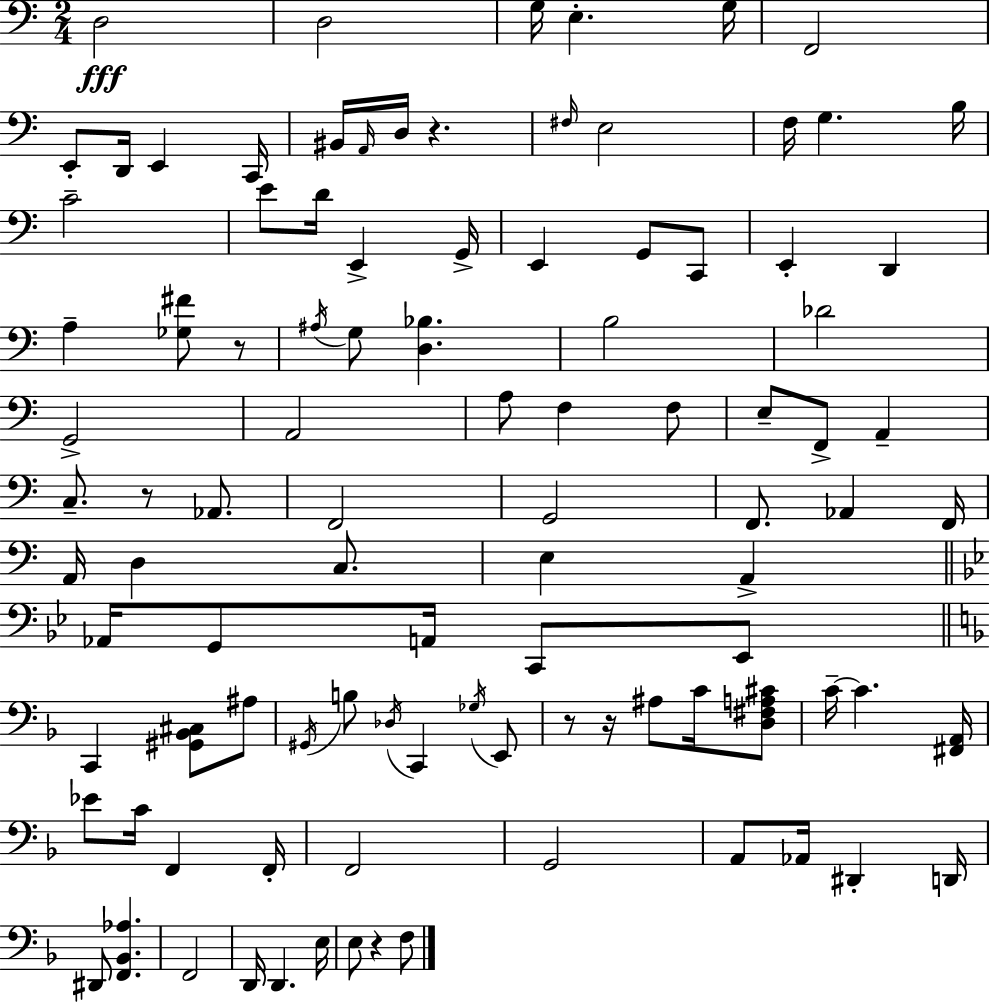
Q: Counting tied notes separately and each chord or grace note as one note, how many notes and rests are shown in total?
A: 99